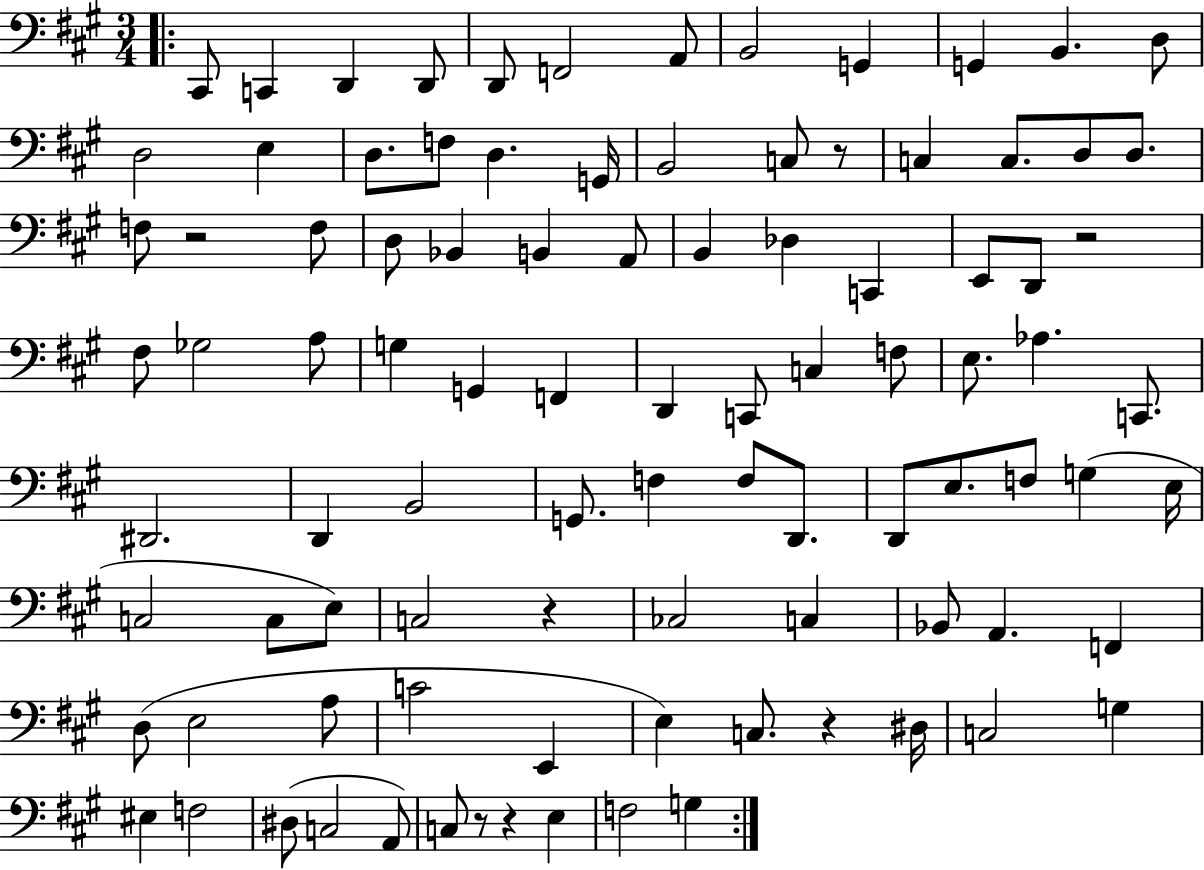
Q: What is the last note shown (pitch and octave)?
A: G3